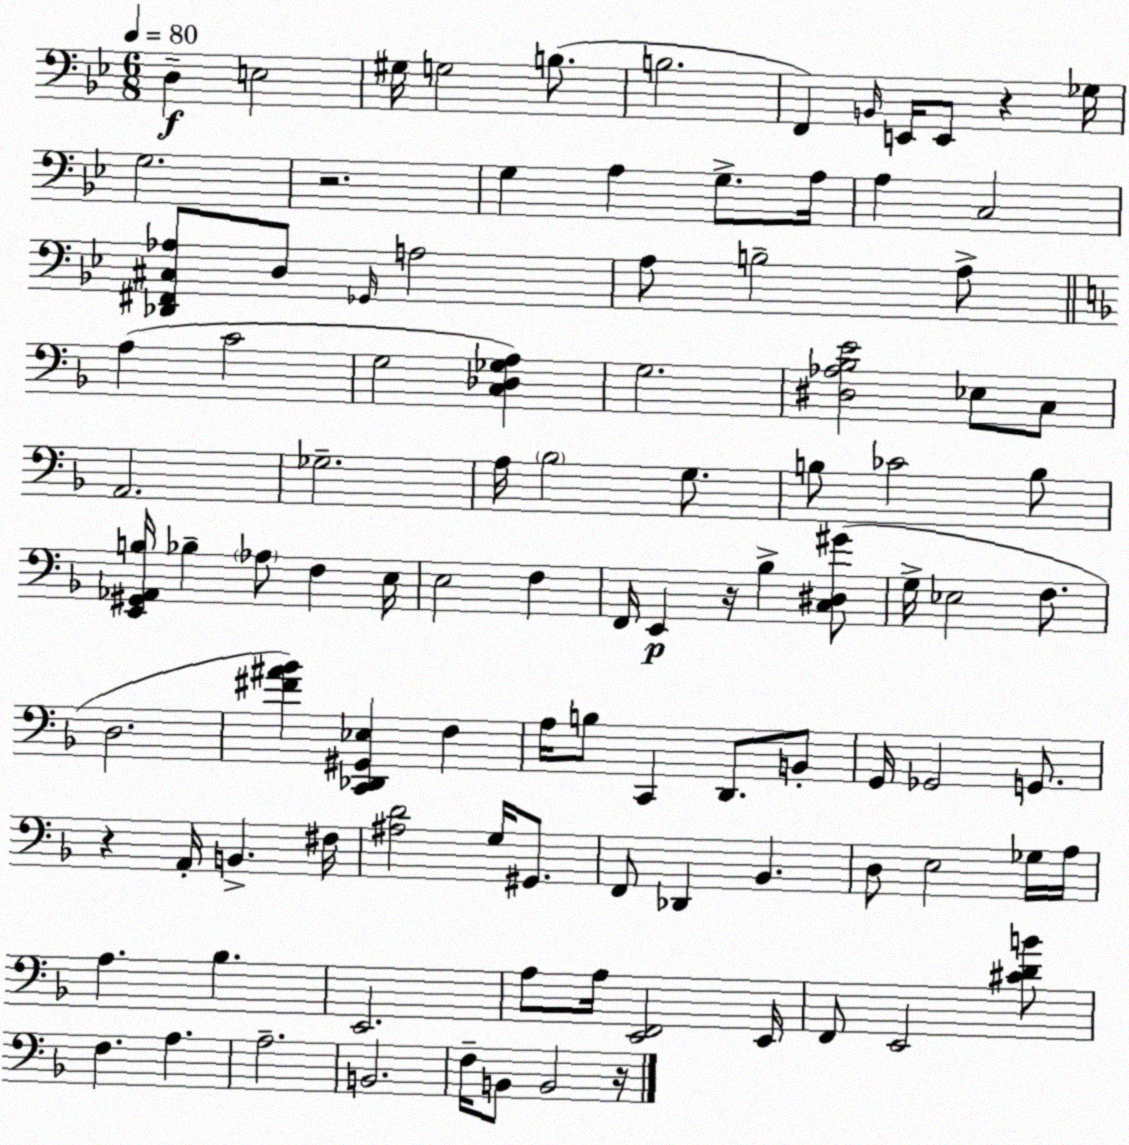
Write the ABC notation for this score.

X:1
T:
M:6/8
L:1/8
Q:1/4=80
K:Bb clef=bass
!f!!tenuto!D,2 =E,4 | ^G,/2 =G,4 (=B,3/2 | =B,6 | F,,2) {=B,,/2} =E,,/2 =E,, z2 _G,/2 |
G,6 | z6 | G,2 A,2 !accent!G,3/2 A,/2 | A,2 C,4 |
[_D,,^F,,^C,_A,] =D, {_G,,/2} =A,4 | A, !tenuto!=B,4 !accent!A, ||
K:F clef=bass
(A,2 C4 | G,4 [C,_D,_G,A,]2) | G,6 | [^D,_A,B,E]4 _E, C, |
A,,6 | !tenuto!_G,6 | A,/2 B,4 G,3/2 | =B, _C4 =B, |
[E,,^G,,_A,,=B,]/2 !tenuto!_B,2 _A, F,2 E,/2 | E,4 F,2 | F,,/2 !p!E,,2 z/2 !accent!B,2 ([C,^D,^G] | !accent!G,/2 _E,4 F,3/2 |
D,6 | [^F^AB]2) [C,,_D,,^G,,_E,]2 =F,2 | A,/2 =B, C,,2 D,,3/2 .=B,, | G,,/2 _G,,4 =G,,3/2 |
z2 .A,,/2 !accent!=B,,3 ^F,/2 | [^A,D]4 G,/2 ^G,,3/2 | F,, _D,,2 B,,3 | D, E,4 _G,/2 A,/2 |
A,3 B,3 | E,,6 | A, A,/2 [E,,F,,]4 E,,/2 | F,, E,,4 [^CD=B] |
F,3 A,3 | !tenuto!A,6 | =B,,6 | !tenuto!F,/2 =B,, =B,,4 z/2 |]